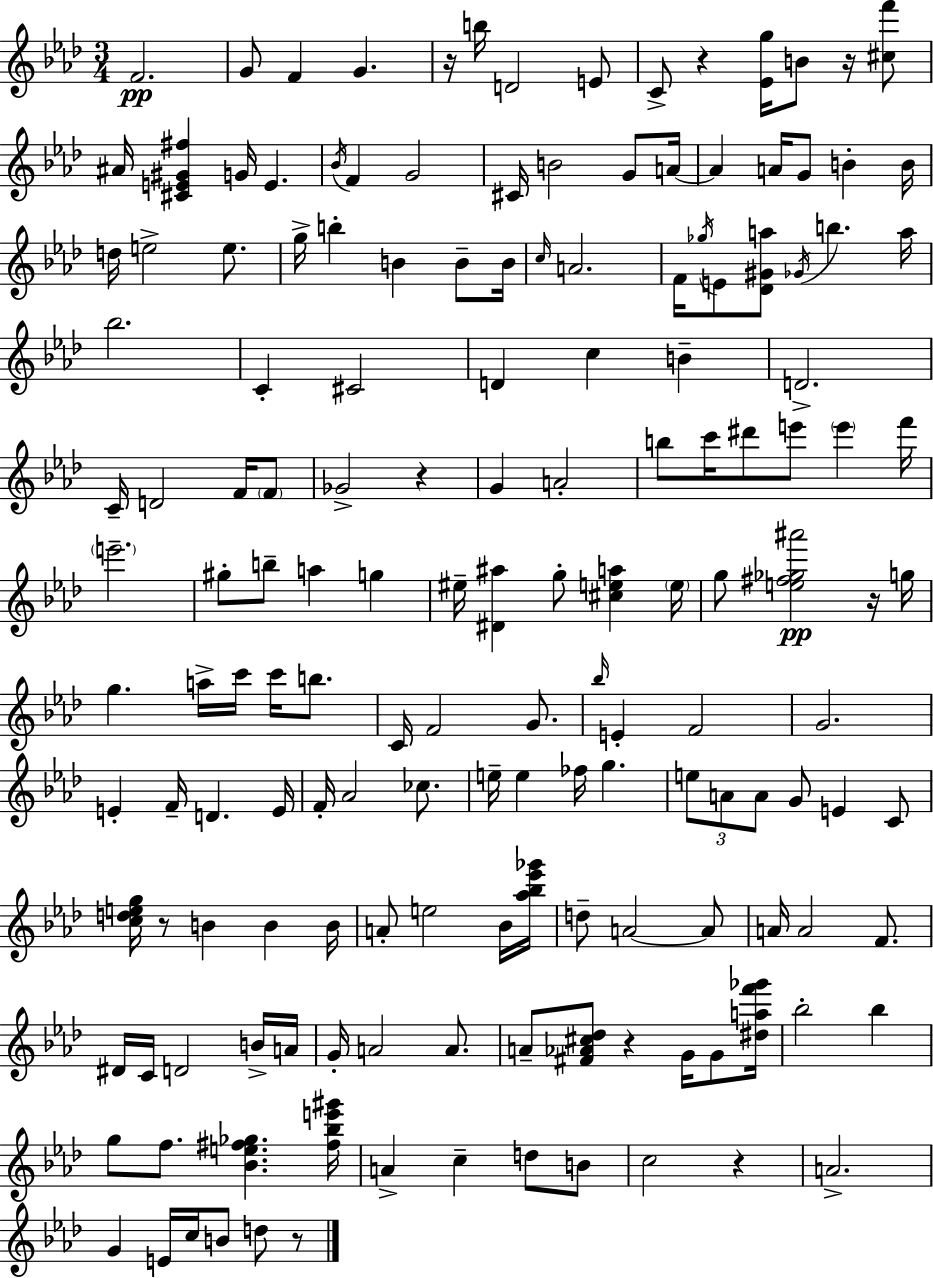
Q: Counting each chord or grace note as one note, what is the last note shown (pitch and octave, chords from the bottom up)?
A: D5